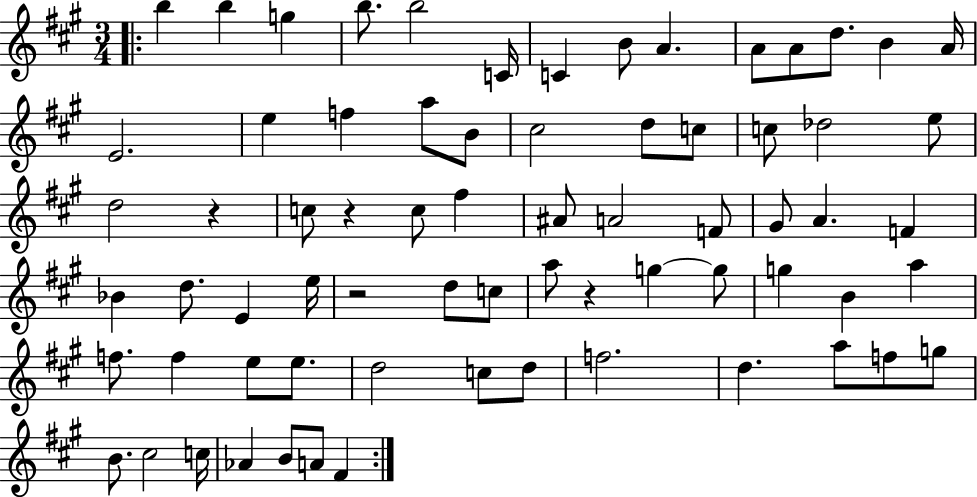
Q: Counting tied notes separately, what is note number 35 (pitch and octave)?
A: F4